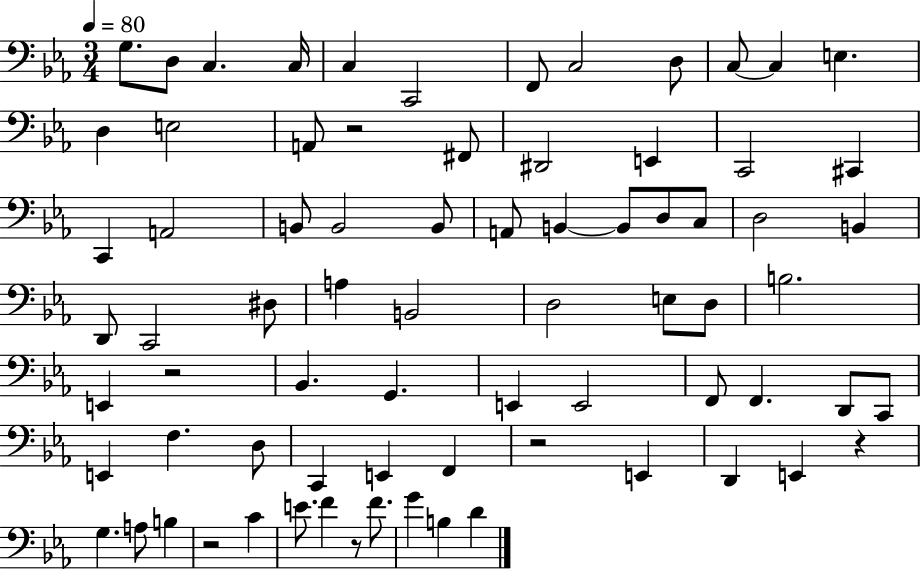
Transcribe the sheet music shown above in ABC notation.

X:1
T:
M:3/4
L:1/8
Q:1/4=80
K:Eb clef=bass
G,3/2 D, C,3 C,/2 | C,2 C,,4 | F,, C,4 D, | C,- C,2 =E,3 |
D,2 =E,4 | =A,, z4 ^F,, | ^D,,4 =E,,2 | C,,4 ^C,,2 |
C,,2 =A,,4 | =B,, =B,,4 =B,, | =A,, =B,,2- =B,, D, C, | D,4 =B,,2 |
D,, C,,4 ^D, | =A,2 =B,,4 | D,4 =E, D, | =B,6 |
=E,,2 z4 | B,,3 G,,3 | =E,,2 =E,,4 | F,, F,,3 D,, C,, |
=E,,2 F,3 D, | C,,2 =E,,2 F,,2 | z4 =E,,2 | D,,2 =E,,2 z2 |
G,3 =A, =B,2 | z4 C2 | =E3/2 F2 z F3/2 | G2 =B,2 D2 |]